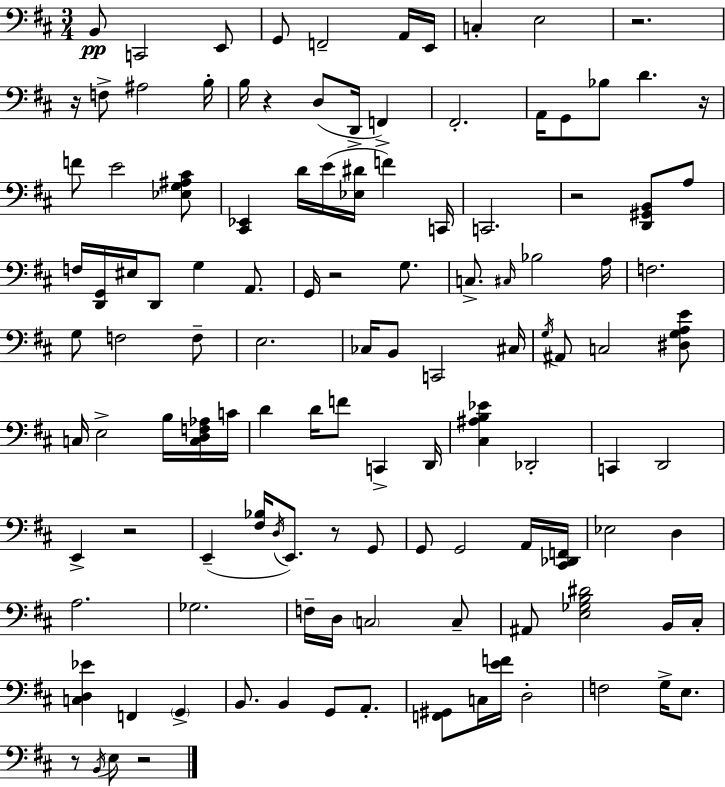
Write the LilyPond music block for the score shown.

{
  \clef bass
  \numericTimeSignature
  \time 3/4
  \key d \major
  b,8\pp c,2 e,8 | g,8 f,2-- a,16 e,16 | c4-. e2 | r2. | \break r16 f8-> ais2 b16-. | b16 r4 d8( d,16-> f,4->) | fis,2.-. | a,16 g,8 bes8 d'4. r16 | \break f'8 e'2 <ees g ais cis'>8 | <cis, ees,>4 d'16 e'16( <ees dis'>16 f'4) c,16 | c,2. | r2 <d, gis, b,>8 a8 | \break f16 <d, g,>16 eis16 d,8 g4 a,8. | g,16 r2 g8. | c8.-> \grace { cis16 } bes2 a16 | f2. | \break g8 f2 f8-- | e2. | ces16 b,8 c,2 cis16 | \acciaccatura { g16 } ais,8 c2 <dis g a e'>8 | \break c16 e2-> b16 <c d f aes>16 c'16 | d'4 d'16 f'8 c,4-> d,16 | <cis ais b ees'>4 des,2-. | c,4 d,2 | \break e,4-> r2 | e,4--( <fis bes>16 \acciaccatura { d16 } e,8.) r8 g,8 | g,8 g,2 a,16 <cis, des, f,>16 | ees2 d4 | \break a2. | ges2. | f16-- d16 \parenthesize c2 c8-- | ais,8 <e ges b dis'>2 b,16 cis16-. | \break <c d ees'>4 f,4 \parenthesize g,4-> | b,8. b,4 g,8 a,8.-. | <f, gis,>8 c16 <e' f'>16 d2-. | f2 g16-> e8. | \break r8 \acciaccatura { b,16 } e8 r2 | \bar "|."
}